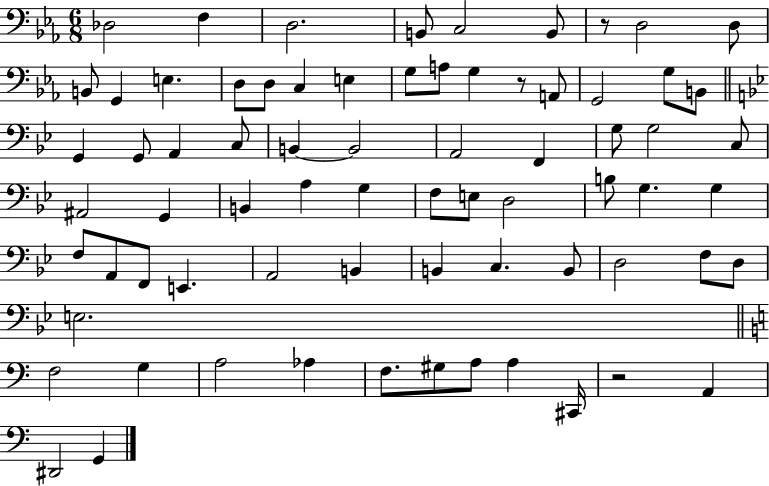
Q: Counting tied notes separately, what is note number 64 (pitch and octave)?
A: A3